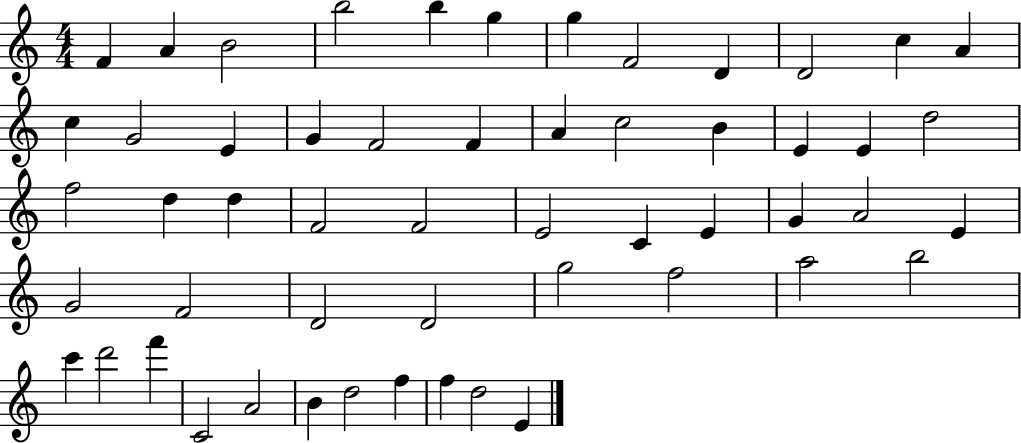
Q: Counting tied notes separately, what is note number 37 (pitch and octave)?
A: F4